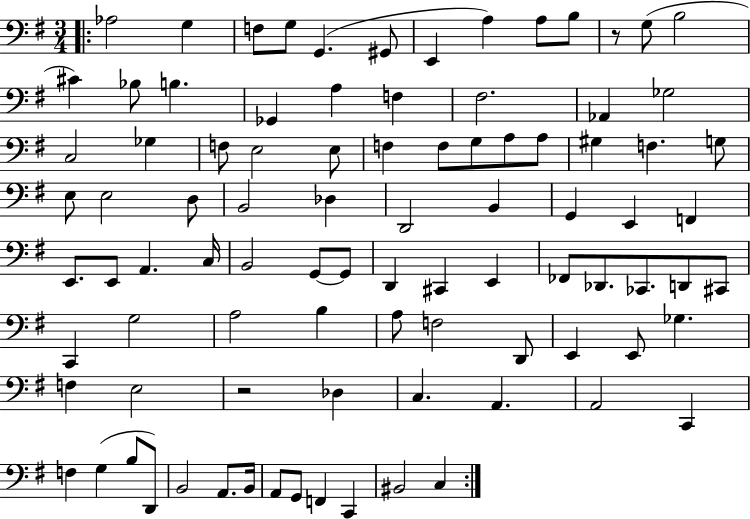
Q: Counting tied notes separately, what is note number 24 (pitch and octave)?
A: F3